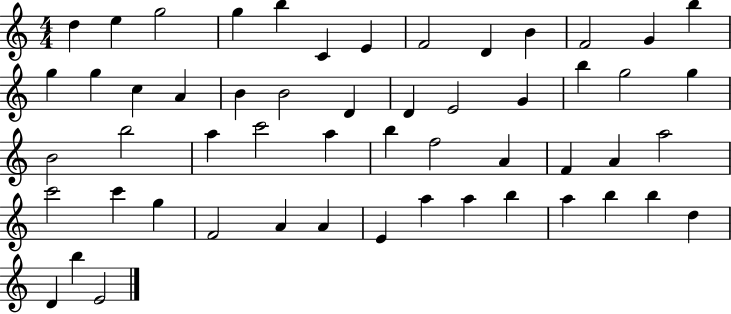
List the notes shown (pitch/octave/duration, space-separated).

D5/q E5/q G5/h G5/q B5/q C4/q E4/q F4/h D4/q B4/q F4/h G4/q B5/q G5/q G5/q C5/q A4/q B4/q B4/h D4/q D4/q E4/h G4/q B5/q G5/h G5/q B4/h B5/h A5/q C6/h A5/q B5/q F5/h A4/q F4/q A4/q A5/h C6/h C6/q G5/q F4/h A4/q A4/q E4/q A5/q A5/q B5/q A5/q B5/q B5/q D5/q D4/q B5/q E4/h